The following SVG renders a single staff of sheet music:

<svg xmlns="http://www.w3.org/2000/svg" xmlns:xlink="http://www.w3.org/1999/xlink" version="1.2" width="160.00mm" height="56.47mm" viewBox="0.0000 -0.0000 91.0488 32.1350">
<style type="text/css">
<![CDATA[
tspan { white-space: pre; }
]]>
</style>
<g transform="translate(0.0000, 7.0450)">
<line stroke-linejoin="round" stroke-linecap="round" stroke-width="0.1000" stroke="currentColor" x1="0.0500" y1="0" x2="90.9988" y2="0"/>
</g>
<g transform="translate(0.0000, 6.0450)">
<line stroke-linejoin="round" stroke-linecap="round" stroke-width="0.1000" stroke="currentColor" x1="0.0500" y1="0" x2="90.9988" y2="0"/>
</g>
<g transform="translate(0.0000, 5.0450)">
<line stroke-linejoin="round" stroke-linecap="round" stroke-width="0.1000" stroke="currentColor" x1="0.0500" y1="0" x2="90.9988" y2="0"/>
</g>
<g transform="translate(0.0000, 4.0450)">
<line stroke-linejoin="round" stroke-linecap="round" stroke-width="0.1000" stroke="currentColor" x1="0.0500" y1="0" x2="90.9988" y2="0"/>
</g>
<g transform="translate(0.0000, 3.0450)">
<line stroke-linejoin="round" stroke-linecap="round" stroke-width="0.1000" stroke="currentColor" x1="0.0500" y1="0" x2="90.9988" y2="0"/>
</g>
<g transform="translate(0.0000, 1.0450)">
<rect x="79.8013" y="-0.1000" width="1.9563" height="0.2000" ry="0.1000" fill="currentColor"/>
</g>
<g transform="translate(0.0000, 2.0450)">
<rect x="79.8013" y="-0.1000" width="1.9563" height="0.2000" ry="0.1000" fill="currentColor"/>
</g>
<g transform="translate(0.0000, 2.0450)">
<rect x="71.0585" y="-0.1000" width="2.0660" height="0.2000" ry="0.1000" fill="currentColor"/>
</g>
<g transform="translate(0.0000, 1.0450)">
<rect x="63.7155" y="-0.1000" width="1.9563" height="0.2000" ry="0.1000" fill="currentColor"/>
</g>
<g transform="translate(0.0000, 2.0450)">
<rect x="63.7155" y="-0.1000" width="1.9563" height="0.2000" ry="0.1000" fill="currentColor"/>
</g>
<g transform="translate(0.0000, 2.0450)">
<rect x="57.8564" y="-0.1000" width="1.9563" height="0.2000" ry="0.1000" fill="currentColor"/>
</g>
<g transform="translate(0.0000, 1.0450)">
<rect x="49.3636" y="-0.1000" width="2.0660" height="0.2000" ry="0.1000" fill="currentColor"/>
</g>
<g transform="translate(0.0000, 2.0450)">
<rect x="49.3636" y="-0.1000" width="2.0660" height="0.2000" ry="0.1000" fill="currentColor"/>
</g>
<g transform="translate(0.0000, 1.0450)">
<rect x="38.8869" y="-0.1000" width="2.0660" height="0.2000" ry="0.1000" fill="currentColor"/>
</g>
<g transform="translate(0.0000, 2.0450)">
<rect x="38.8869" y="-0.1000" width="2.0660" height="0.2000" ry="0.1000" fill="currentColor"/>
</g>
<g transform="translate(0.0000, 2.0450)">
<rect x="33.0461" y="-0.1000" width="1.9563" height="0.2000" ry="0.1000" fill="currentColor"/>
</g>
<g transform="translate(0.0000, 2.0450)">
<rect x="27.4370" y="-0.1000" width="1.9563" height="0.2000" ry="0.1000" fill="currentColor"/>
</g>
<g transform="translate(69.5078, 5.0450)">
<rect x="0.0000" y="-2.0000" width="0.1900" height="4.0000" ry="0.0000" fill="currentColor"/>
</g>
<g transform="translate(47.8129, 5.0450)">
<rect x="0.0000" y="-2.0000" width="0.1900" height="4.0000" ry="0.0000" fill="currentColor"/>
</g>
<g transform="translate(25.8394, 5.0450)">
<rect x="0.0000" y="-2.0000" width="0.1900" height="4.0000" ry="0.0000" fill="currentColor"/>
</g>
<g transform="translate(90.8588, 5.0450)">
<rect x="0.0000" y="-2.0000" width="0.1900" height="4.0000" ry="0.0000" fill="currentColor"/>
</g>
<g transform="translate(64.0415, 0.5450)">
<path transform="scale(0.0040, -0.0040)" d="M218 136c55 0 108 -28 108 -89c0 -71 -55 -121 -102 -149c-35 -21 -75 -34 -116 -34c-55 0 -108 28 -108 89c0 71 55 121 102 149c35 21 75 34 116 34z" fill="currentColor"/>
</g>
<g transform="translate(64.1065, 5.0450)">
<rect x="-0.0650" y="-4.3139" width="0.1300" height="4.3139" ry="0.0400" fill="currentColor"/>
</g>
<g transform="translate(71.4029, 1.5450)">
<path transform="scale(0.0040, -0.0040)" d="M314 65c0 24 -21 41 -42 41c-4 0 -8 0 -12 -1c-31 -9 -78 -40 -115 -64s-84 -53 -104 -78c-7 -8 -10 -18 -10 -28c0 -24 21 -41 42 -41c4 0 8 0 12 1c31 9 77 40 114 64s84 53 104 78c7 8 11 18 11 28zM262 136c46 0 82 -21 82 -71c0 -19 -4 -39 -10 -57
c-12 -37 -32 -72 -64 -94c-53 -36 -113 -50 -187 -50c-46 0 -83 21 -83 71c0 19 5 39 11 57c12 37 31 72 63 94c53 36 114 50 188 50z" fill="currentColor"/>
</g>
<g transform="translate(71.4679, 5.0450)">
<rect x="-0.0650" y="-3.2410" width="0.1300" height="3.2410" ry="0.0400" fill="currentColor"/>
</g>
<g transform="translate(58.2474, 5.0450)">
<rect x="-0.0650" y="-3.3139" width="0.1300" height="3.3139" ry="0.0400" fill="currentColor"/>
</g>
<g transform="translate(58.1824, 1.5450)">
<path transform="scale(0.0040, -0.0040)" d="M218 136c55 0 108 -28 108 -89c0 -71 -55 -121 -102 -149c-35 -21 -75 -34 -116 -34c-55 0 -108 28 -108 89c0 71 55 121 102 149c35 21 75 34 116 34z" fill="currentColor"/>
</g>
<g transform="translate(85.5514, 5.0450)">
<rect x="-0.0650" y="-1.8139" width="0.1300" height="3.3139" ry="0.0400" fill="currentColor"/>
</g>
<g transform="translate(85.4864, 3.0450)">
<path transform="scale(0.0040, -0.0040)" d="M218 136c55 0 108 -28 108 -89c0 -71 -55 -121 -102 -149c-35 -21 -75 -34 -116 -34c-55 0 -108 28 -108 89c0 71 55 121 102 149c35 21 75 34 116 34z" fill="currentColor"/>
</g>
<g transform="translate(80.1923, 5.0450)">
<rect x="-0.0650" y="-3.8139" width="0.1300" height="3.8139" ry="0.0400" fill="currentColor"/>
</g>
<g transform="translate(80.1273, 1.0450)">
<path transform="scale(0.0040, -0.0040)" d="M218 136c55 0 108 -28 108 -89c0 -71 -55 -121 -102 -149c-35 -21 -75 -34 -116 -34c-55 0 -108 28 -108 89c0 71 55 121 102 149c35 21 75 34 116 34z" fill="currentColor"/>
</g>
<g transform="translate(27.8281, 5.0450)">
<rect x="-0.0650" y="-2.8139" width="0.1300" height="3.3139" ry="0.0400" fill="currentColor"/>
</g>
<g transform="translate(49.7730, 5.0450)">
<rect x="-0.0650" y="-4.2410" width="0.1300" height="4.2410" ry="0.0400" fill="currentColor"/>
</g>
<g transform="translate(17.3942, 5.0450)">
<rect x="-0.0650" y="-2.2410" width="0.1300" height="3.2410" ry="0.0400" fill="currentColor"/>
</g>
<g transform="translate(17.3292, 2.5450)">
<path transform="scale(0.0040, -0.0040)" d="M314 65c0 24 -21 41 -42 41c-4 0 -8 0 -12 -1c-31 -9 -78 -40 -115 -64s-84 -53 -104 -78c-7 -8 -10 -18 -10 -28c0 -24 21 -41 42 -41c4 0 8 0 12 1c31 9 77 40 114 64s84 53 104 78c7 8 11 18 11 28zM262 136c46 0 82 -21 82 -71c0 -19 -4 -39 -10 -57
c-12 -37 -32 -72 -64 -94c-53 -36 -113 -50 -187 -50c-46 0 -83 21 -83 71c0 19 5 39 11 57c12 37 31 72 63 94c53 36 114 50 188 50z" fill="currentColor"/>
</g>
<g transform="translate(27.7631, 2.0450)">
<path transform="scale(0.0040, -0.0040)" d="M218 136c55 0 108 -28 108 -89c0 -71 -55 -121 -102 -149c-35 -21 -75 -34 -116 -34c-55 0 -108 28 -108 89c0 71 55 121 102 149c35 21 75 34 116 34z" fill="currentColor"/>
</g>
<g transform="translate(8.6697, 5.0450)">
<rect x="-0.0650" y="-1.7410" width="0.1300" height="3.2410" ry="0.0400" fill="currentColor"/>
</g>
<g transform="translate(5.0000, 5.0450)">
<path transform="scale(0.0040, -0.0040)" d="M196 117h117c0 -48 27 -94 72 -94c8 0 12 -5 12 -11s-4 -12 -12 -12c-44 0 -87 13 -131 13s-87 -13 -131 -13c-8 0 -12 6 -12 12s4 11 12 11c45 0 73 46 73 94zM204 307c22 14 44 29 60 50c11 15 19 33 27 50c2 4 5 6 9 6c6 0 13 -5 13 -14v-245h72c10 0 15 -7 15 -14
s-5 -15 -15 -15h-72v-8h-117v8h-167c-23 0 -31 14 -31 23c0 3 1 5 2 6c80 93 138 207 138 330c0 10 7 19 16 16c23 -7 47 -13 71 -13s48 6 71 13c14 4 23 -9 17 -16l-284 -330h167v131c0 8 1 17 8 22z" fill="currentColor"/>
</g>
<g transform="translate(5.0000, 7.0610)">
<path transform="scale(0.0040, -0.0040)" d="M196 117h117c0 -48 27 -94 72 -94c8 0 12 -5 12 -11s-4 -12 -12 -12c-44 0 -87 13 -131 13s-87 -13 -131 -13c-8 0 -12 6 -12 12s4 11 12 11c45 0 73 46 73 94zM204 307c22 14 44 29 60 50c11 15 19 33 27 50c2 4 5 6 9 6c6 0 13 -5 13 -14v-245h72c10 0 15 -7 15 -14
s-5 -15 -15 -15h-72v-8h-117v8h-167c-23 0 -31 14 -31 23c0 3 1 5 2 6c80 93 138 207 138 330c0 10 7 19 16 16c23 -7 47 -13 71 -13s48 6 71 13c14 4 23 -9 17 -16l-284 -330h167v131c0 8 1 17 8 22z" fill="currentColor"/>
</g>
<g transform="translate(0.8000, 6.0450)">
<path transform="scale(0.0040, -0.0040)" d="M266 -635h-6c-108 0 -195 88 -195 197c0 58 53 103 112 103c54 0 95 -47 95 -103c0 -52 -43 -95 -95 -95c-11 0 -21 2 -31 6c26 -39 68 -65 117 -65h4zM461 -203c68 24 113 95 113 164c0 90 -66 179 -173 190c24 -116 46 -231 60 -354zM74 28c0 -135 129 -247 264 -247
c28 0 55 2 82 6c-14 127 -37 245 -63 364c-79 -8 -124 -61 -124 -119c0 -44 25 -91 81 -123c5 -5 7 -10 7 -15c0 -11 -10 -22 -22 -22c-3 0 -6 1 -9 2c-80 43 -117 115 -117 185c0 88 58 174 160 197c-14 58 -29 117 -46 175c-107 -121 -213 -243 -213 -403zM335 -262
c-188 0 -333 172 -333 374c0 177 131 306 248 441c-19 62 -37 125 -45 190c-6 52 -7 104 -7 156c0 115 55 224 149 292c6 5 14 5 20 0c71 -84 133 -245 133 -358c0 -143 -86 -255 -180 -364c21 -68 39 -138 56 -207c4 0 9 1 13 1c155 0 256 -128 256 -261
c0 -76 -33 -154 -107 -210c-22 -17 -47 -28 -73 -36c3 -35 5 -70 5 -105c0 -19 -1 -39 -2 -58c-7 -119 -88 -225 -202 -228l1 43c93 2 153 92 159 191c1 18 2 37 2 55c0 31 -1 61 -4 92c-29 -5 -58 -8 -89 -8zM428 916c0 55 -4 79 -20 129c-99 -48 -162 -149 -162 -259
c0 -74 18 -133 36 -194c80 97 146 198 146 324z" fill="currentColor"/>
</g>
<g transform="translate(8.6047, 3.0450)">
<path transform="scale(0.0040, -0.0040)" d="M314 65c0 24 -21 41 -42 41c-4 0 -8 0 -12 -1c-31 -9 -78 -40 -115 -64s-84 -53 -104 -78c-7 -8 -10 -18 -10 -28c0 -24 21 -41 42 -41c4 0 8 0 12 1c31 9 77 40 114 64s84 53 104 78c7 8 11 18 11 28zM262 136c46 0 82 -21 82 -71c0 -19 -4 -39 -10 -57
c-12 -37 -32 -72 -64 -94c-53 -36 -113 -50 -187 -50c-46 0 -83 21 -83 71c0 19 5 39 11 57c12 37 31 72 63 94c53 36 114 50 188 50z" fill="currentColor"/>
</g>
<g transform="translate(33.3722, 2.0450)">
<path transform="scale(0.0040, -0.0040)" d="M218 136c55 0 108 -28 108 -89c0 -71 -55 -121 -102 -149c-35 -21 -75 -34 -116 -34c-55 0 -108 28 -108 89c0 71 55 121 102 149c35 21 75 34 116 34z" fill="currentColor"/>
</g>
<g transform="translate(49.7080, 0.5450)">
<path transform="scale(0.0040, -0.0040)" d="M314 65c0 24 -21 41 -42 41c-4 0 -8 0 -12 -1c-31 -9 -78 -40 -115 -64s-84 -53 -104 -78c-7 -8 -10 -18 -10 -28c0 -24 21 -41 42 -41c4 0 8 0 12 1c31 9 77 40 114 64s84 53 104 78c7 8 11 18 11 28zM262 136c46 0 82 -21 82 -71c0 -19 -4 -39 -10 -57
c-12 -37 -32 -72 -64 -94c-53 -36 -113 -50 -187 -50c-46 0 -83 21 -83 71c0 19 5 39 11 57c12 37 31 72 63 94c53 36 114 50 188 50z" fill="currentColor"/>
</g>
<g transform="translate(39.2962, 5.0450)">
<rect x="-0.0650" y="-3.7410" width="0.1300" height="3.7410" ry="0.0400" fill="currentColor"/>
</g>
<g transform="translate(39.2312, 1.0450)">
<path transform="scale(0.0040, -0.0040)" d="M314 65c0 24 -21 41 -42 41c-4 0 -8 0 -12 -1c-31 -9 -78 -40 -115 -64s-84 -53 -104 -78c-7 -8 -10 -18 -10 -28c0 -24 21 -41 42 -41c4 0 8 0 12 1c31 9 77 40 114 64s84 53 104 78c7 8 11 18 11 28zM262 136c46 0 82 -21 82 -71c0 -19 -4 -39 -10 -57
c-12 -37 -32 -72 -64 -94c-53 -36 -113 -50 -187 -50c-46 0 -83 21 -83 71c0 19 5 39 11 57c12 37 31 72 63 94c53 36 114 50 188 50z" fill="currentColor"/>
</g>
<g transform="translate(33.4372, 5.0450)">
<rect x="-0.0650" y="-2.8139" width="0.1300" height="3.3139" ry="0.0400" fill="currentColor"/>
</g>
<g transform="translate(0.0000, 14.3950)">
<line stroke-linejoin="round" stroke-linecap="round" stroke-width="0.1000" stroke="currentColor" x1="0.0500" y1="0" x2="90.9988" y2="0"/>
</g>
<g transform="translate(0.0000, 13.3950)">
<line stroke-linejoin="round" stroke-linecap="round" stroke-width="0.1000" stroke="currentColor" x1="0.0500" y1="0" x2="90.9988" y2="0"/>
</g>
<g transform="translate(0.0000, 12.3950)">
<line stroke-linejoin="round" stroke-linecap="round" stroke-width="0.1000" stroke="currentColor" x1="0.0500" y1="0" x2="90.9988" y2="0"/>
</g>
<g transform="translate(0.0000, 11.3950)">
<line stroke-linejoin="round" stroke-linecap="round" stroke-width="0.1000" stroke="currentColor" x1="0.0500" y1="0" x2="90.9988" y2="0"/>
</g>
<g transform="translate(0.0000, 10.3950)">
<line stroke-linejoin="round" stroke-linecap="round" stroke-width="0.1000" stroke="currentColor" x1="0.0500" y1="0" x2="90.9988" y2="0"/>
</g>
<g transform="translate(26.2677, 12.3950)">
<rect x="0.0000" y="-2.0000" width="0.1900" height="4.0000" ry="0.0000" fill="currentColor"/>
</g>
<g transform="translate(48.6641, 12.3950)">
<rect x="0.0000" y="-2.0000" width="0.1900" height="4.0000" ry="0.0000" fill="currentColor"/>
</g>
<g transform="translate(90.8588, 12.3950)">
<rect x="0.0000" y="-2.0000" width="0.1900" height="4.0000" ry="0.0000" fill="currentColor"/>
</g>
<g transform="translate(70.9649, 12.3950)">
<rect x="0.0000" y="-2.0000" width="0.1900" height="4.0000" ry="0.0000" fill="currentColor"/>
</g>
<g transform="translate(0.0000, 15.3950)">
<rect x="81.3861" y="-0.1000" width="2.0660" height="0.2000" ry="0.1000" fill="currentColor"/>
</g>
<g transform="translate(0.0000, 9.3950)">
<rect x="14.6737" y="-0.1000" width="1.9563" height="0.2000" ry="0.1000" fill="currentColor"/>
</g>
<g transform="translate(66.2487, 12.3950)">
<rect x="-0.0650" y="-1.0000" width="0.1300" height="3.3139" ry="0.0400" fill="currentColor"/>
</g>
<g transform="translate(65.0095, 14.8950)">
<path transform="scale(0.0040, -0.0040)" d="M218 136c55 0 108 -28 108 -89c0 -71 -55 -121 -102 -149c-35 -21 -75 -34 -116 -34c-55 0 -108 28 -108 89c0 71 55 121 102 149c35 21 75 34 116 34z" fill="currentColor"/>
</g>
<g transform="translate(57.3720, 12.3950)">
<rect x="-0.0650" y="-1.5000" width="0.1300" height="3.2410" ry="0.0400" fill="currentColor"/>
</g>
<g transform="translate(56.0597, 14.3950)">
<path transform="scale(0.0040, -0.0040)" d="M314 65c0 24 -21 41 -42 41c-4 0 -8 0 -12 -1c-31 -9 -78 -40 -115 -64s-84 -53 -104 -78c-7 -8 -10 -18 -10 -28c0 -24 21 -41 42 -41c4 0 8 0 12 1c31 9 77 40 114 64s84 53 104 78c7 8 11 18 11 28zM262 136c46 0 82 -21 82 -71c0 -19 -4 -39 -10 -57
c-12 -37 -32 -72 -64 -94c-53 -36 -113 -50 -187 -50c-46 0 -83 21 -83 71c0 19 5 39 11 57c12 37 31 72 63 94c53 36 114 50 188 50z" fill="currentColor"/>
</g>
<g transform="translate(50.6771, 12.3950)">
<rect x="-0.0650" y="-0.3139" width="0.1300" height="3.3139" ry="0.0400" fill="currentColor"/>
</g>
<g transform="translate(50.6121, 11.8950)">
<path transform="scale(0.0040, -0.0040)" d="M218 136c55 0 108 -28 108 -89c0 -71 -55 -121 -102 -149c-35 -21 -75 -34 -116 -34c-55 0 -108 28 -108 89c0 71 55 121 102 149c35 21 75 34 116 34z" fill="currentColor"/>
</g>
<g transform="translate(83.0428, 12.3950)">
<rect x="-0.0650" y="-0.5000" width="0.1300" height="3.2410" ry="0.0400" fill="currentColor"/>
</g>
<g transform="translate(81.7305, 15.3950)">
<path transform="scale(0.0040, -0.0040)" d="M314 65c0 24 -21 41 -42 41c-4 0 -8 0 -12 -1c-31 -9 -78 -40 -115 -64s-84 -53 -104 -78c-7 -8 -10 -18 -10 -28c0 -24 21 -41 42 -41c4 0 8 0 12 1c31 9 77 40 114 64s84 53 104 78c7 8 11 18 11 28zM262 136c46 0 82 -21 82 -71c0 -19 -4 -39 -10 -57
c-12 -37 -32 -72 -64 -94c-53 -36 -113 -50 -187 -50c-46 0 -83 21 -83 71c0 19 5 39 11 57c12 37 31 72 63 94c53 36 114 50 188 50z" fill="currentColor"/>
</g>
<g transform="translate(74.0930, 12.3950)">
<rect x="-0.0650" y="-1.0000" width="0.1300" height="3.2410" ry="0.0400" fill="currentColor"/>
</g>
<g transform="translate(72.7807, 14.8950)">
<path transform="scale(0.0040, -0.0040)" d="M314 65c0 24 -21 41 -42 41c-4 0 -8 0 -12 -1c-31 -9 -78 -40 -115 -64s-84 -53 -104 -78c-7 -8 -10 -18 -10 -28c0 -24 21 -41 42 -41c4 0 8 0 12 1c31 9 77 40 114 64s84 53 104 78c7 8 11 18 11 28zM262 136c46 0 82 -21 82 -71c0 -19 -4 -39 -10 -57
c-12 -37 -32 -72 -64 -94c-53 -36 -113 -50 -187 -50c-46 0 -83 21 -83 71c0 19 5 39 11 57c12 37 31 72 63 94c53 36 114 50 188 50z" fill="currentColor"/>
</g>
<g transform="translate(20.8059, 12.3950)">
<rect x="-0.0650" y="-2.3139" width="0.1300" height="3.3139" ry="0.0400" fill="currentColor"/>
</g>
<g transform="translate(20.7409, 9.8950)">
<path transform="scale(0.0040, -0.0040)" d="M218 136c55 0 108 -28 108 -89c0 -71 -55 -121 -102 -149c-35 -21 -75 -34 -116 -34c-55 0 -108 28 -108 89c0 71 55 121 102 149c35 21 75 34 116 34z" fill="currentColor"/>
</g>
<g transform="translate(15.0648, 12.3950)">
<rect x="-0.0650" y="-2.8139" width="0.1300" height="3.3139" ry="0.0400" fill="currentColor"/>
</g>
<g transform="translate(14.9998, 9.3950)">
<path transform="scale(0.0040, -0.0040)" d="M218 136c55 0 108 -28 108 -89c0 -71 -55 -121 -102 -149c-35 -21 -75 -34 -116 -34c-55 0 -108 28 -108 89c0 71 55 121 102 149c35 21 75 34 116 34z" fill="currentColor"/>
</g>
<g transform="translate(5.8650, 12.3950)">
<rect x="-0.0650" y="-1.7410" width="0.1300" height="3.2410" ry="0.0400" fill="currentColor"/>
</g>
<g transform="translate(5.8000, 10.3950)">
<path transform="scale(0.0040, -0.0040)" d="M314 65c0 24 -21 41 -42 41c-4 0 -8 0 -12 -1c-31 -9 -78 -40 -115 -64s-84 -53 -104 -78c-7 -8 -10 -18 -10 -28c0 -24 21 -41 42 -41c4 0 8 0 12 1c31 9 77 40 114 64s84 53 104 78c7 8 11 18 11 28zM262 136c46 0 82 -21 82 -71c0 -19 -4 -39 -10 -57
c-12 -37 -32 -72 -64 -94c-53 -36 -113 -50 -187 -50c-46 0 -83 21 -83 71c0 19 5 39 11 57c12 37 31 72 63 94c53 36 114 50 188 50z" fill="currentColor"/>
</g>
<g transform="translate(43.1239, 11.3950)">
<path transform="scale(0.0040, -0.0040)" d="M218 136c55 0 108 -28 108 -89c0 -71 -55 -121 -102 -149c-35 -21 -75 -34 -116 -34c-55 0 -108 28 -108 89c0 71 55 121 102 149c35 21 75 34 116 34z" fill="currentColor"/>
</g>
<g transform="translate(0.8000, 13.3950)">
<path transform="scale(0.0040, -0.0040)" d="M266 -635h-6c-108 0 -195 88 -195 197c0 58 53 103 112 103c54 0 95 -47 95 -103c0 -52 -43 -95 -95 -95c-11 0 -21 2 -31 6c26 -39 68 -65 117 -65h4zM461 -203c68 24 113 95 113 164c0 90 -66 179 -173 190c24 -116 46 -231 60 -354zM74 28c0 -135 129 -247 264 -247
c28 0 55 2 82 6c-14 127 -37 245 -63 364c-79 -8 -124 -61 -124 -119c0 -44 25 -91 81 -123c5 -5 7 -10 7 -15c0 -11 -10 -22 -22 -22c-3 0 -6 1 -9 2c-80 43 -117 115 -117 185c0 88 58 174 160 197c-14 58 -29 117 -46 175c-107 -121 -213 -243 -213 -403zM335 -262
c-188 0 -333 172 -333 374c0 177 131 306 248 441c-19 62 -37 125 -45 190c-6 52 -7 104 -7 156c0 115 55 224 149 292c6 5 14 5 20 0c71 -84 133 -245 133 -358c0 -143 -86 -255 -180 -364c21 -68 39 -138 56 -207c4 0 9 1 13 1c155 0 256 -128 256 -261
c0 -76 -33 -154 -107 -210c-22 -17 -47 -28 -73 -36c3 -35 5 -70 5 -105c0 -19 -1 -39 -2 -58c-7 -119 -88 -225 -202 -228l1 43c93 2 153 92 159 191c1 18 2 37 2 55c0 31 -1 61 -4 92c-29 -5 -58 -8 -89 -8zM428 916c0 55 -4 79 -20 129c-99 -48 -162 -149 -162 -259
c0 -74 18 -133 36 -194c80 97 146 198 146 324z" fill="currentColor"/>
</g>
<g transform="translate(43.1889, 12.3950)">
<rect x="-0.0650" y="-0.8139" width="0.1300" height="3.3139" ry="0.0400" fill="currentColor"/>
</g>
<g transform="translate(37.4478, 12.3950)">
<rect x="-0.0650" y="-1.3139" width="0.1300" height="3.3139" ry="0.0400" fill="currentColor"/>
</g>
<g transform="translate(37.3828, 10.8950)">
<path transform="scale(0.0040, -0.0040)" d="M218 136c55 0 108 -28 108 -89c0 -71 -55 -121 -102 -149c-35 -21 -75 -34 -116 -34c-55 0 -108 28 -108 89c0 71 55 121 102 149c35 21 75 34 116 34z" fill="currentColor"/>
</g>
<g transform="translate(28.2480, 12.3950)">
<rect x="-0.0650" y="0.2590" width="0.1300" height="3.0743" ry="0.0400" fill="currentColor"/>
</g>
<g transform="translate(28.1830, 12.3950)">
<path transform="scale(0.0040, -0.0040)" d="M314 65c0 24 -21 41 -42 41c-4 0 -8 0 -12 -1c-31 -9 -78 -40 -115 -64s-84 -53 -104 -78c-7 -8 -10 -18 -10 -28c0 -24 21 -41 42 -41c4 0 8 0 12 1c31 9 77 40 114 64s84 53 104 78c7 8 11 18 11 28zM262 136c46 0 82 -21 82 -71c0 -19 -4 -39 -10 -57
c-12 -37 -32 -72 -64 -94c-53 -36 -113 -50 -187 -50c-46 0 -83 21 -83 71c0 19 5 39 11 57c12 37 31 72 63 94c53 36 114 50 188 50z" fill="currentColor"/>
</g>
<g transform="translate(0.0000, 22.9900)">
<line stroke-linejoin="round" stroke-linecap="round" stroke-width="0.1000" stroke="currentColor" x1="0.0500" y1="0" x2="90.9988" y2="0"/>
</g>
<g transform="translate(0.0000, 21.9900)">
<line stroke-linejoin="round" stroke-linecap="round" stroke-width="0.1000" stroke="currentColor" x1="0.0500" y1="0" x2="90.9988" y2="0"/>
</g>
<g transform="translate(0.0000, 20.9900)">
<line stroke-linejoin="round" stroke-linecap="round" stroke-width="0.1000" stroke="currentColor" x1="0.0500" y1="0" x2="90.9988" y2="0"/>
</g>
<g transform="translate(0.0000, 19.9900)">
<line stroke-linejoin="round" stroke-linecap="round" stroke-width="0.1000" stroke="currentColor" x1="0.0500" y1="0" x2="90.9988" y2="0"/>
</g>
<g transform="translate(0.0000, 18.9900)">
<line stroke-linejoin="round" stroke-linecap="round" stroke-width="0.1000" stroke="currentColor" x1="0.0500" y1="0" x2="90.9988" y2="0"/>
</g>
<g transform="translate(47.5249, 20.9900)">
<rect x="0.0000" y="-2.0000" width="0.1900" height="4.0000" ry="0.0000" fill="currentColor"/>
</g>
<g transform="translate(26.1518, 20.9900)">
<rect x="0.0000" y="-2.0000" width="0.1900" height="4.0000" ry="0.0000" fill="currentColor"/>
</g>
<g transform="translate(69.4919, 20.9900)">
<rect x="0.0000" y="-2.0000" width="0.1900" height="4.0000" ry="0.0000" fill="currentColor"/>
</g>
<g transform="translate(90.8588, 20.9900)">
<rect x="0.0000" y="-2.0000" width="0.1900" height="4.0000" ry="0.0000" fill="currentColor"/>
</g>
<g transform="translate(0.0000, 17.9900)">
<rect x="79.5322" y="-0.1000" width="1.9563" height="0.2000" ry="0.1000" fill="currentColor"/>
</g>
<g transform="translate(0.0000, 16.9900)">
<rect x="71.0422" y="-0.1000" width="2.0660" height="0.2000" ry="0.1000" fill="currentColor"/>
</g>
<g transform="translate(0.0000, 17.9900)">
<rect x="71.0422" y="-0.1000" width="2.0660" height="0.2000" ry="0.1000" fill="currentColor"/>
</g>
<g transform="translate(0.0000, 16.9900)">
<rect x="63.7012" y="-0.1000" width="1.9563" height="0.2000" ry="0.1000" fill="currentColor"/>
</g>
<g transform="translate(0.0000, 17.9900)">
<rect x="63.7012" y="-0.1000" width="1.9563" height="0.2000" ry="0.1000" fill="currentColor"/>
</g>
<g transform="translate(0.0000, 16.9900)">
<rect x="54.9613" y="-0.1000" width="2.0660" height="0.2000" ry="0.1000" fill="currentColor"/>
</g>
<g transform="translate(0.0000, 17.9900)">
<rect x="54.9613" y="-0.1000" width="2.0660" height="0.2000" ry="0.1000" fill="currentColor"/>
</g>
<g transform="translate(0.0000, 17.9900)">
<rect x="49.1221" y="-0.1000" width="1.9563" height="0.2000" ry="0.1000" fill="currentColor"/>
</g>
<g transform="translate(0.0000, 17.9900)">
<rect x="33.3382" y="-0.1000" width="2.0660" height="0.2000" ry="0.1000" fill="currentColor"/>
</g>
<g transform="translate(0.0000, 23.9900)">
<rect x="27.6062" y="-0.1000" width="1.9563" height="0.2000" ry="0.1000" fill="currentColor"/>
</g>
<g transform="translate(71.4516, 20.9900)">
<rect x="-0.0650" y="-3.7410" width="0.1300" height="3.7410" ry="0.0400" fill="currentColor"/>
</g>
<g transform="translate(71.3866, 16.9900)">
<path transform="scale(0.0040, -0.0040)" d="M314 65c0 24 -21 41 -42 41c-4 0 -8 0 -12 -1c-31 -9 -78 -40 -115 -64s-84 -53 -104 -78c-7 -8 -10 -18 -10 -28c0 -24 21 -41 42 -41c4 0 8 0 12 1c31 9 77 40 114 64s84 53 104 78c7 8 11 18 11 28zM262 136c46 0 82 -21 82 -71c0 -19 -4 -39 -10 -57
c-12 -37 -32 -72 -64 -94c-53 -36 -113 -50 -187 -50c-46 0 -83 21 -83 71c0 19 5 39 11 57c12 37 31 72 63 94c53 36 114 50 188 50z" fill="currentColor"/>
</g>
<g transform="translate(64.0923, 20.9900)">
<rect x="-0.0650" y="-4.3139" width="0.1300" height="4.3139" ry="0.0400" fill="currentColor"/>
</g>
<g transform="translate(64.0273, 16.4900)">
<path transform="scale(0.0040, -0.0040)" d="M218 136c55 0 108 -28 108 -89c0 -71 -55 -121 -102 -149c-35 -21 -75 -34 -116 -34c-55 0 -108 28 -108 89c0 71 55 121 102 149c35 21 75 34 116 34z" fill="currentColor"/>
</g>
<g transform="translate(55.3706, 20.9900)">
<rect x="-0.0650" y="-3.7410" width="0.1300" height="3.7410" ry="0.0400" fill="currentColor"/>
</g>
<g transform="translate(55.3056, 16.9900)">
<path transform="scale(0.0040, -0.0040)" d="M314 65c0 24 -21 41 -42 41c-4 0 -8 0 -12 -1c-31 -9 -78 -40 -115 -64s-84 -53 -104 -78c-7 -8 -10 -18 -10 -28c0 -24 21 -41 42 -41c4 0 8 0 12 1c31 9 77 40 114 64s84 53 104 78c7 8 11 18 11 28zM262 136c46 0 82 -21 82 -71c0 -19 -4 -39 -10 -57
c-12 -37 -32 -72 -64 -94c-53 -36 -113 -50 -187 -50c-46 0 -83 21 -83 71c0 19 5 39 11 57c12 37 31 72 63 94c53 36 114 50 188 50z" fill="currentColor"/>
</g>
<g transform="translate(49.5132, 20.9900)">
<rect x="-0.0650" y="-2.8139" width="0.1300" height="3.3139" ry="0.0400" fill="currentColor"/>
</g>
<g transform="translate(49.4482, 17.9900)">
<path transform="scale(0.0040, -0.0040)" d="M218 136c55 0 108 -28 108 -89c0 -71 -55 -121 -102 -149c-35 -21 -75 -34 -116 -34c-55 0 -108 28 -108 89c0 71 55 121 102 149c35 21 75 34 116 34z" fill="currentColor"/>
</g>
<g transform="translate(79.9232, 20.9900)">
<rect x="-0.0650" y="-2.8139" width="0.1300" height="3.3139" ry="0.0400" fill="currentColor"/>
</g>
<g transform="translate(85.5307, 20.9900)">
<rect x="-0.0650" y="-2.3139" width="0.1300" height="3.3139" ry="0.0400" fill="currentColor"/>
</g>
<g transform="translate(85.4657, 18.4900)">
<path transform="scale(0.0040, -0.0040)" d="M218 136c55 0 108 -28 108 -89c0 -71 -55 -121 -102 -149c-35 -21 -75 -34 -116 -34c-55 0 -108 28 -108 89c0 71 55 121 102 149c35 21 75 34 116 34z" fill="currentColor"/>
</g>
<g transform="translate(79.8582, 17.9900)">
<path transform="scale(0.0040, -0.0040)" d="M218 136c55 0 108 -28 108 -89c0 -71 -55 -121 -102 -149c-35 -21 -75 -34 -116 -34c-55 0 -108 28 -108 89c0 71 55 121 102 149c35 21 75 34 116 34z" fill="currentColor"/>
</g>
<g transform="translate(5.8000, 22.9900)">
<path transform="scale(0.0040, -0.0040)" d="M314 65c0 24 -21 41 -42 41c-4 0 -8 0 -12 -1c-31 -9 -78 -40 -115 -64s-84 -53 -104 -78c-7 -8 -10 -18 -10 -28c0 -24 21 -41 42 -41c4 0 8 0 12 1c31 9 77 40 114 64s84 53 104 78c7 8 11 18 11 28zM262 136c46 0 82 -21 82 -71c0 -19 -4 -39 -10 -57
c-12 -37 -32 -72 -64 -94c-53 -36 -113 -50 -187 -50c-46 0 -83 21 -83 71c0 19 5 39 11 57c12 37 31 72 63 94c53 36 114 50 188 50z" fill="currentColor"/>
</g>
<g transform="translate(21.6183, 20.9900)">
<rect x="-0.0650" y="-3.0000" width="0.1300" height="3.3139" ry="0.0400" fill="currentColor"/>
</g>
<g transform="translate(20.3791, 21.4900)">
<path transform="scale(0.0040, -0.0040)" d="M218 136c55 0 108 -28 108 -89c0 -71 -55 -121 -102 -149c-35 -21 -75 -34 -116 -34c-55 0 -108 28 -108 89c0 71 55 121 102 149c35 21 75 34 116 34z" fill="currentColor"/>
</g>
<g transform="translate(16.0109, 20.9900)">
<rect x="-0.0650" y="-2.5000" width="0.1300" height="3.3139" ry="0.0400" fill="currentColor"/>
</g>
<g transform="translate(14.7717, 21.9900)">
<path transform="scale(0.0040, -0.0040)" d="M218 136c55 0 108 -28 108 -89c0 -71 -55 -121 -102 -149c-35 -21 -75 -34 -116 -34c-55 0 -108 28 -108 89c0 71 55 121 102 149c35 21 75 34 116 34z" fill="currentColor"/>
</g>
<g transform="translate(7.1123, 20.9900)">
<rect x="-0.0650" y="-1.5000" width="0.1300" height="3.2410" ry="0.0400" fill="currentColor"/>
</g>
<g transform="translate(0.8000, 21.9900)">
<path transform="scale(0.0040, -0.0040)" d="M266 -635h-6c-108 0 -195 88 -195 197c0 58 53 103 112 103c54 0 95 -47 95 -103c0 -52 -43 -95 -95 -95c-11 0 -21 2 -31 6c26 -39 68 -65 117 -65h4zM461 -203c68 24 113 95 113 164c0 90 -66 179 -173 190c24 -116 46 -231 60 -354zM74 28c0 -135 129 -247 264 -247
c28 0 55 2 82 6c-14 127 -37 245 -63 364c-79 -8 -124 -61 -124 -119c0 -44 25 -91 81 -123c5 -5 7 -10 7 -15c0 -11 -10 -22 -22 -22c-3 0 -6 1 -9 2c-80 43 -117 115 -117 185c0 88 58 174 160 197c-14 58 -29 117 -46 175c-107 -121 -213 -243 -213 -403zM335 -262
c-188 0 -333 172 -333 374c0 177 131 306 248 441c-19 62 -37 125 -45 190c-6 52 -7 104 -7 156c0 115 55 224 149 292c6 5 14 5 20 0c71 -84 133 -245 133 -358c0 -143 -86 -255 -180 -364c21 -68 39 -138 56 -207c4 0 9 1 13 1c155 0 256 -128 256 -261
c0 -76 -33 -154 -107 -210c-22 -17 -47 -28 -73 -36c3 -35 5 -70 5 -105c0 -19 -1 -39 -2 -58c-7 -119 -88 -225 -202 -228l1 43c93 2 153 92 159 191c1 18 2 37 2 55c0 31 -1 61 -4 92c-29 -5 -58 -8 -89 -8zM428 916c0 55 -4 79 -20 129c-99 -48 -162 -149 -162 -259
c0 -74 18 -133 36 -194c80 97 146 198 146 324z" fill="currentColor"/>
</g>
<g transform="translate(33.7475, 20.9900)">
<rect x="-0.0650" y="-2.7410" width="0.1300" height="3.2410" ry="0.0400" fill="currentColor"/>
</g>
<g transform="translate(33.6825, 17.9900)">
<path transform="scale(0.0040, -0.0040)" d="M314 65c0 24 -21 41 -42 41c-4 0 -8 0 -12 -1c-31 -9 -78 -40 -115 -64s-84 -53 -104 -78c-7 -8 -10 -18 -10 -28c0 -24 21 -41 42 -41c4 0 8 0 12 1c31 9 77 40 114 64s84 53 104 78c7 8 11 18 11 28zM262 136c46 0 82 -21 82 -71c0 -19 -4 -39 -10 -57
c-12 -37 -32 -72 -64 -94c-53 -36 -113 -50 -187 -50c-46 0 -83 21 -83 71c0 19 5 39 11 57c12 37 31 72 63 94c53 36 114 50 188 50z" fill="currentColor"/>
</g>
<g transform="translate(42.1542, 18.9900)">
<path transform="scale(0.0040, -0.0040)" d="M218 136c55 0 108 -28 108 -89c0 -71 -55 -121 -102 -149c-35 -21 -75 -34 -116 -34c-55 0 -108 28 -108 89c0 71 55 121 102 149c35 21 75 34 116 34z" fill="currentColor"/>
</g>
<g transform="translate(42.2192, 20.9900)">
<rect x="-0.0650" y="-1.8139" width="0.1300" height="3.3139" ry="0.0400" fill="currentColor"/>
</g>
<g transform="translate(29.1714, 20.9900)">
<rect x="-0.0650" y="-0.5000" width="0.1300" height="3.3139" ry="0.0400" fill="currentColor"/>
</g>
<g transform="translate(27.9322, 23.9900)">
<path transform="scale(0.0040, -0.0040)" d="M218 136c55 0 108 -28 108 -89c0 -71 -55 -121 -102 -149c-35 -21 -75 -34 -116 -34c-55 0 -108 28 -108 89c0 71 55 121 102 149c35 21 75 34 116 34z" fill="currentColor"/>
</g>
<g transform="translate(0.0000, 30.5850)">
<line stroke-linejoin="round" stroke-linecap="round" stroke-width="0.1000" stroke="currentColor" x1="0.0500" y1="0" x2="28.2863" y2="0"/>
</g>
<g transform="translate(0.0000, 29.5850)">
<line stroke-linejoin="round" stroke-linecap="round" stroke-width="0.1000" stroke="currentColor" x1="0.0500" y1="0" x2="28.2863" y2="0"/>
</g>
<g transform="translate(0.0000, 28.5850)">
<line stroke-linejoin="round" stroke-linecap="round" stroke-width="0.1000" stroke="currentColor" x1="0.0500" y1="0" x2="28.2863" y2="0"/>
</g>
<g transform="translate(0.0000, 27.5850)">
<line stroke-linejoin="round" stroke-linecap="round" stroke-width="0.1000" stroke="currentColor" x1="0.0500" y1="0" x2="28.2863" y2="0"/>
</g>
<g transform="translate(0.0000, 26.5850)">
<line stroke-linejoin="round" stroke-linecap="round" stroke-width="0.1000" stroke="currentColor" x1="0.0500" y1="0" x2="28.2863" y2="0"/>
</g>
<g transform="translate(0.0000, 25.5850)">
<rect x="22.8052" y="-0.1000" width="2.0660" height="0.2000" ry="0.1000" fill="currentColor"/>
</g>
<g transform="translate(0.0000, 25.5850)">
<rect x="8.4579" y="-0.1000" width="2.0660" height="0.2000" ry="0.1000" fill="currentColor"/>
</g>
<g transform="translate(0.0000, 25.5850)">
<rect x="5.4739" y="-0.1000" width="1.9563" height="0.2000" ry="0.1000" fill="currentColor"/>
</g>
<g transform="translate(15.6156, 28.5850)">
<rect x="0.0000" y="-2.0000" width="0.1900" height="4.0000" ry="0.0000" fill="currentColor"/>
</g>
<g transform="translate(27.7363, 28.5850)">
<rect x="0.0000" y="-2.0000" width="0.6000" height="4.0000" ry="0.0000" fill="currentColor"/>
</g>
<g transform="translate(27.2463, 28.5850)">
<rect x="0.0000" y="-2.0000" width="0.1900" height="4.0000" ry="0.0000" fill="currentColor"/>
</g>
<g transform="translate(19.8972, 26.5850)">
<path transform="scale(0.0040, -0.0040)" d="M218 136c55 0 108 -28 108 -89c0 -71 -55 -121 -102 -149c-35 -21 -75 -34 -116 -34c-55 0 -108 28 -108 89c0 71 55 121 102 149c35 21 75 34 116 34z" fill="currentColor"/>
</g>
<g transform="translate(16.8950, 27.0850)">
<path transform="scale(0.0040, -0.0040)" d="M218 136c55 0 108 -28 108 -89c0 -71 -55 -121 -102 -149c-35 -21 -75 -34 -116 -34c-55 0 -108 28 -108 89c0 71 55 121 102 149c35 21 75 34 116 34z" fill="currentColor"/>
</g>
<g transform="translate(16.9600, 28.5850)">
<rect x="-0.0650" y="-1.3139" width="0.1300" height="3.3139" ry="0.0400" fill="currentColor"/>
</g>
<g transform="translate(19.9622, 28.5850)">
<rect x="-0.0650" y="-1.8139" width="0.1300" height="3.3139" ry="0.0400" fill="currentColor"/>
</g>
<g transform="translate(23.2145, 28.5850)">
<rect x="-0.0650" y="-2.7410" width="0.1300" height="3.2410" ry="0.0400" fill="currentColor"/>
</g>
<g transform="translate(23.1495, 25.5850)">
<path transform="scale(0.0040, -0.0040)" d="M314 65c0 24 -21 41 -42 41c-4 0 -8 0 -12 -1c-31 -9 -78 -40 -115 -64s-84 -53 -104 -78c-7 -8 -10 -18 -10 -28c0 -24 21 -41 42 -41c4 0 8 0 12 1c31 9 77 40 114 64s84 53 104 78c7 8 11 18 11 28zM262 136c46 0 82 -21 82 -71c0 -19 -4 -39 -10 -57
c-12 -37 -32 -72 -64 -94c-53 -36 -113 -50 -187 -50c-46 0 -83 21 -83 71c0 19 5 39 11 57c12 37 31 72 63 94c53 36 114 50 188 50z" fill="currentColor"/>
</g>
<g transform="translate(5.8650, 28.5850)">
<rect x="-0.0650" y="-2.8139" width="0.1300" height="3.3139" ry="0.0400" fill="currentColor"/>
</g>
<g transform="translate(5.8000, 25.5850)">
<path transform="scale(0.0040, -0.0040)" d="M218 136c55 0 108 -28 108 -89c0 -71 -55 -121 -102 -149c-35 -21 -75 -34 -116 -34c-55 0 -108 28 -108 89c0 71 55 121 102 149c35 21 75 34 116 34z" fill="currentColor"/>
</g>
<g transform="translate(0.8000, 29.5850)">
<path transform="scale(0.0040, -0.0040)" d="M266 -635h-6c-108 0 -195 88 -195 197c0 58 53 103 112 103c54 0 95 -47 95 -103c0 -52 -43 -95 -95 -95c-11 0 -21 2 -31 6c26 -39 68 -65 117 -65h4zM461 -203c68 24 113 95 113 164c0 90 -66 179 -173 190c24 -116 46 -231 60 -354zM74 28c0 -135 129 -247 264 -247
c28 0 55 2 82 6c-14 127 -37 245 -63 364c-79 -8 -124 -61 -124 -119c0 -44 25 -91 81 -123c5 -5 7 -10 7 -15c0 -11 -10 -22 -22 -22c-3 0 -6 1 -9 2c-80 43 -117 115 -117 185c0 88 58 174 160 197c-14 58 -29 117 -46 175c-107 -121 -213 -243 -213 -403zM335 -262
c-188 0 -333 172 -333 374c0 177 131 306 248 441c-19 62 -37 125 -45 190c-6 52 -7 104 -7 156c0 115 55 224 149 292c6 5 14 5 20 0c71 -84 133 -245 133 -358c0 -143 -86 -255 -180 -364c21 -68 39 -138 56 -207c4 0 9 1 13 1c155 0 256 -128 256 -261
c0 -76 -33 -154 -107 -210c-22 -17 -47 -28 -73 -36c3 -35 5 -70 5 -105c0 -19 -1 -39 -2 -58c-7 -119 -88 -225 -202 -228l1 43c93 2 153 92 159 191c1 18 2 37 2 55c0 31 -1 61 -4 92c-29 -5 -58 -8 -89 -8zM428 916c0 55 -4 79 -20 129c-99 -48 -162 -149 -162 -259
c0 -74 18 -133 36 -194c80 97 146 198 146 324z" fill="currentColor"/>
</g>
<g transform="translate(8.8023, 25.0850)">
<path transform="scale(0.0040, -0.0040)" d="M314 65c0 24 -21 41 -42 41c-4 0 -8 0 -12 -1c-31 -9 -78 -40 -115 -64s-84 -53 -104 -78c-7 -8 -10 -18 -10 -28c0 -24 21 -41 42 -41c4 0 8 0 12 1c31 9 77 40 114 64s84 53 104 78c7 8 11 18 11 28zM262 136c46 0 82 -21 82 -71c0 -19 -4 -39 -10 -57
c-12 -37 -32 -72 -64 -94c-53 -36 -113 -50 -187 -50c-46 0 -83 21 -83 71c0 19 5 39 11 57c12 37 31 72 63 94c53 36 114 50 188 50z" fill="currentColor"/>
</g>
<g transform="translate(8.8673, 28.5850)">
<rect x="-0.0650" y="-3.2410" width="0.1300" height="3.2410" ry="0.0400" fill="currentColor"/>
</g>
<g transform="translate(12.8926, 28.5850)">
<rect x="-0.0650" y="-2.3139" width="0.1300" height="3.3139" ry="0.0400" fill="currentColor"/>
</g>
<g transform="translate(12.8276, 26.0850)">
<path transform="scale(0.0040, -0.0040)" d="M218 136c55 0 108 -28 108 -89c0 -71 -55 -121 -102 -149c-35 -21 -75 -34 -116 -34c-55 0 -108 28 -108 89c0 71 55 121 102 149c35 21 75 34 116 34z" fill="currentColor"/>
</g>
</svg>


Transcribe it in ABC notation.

X:1
T:
M:4/4
L:1/8
K:C
f4 g4 | a2 a2 c'4 | d'4 b2 d'2 | b4 c'2 f2 |
f4 a2 g2 | B4 e2 d2 | c2 E4 D2 | D4 C4 |
E4 G2 A2 | C2 a4 f2 | a2 c'4 d'2 | c'4 a2 g2 |
a2 b4 g2 | e2 f2 a4 |]